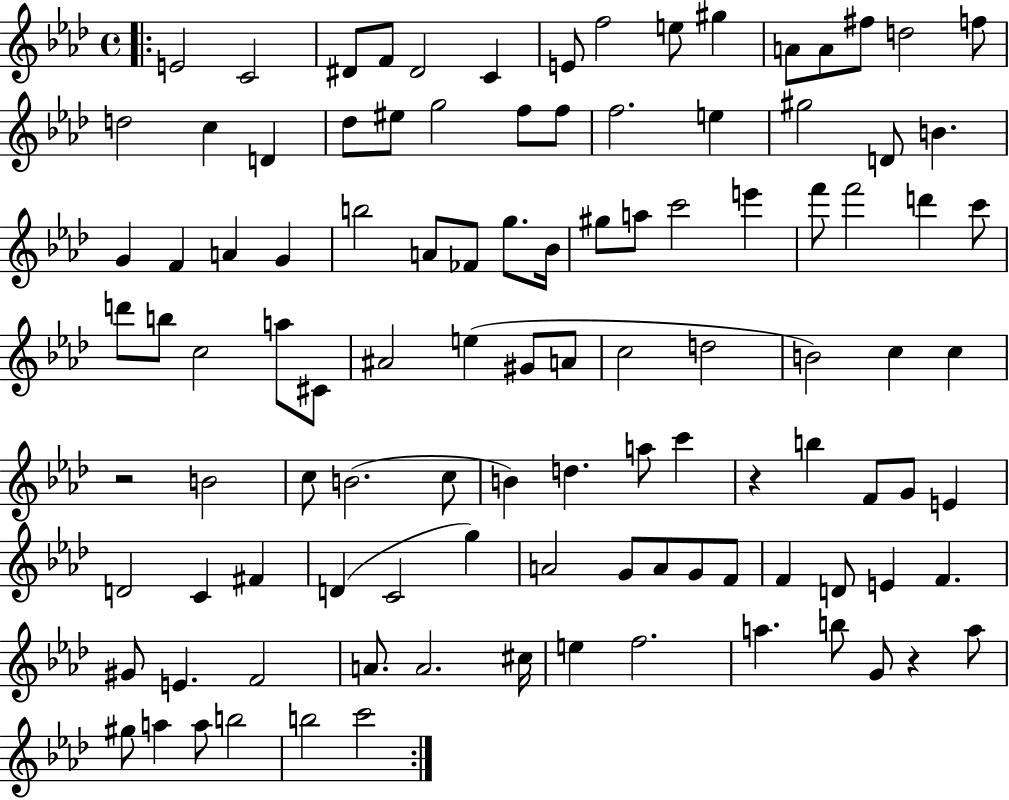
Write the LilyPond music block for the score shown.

{
  \clef treble
  \time 4/4
  \defaultTimeSignature
  \key aes \major
  \repeat volta 2 { \bar ".|:" e'2 c'2 | dis'8 f'8 dis'2 c'4 | e'8 f''2 e''8 gis''4 | a'8 a'8 fis''8 d''2 f''8 | \break d''2 c''4 d'4 | des''8 eis''8 g''2 f''8 f''8 | f''2. e''4 | gis''2 d'8 b'4. | \break g'4 f'4 a'4 g'4 | b''2 a'8 fes'8 g''8. bes'16 | gis''8 a''8 c'''2 e'''4 | f'''8 f'''2 d'''4 c'''8 | \break d'''8 b''8 c''2 a''8 cis'8 | ais'2 e''4( gis'8 a'8 | c''2 d''2 | b'2) c''4 c''4 | \break r2 b'2 | c''8 b'2.( c''8 | b'4) d''4. a''8 c'''4 | r4 b''4 f'8 g'8 e'4 | \break d'2 c'4 fis'4 | d'4( c'2 g''4) | a'2 g'8 a'8 g'8 f'8 | f'4 d'8 e'4 f'4. | \break gis'8 e'4. f'2 | a'8. a'2. cis''16 | e''4 f''2. | a''4. b''8 g'8 r4 a''8 | \break gis''8 a''4 a''8 b''2 | b''2 c'''2 | }
}